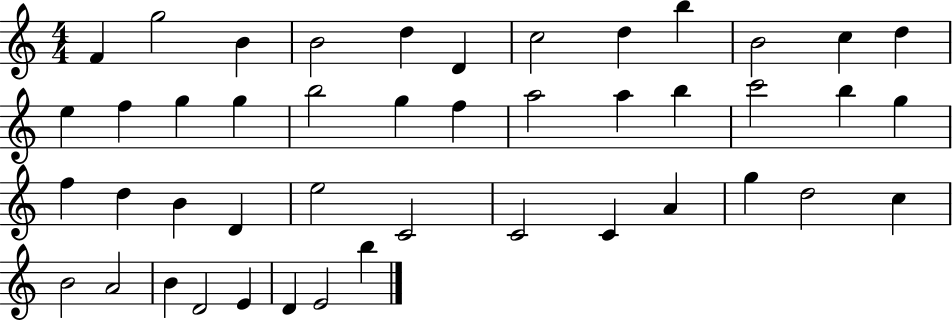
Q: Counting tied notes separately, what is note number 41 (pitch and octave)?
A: D4